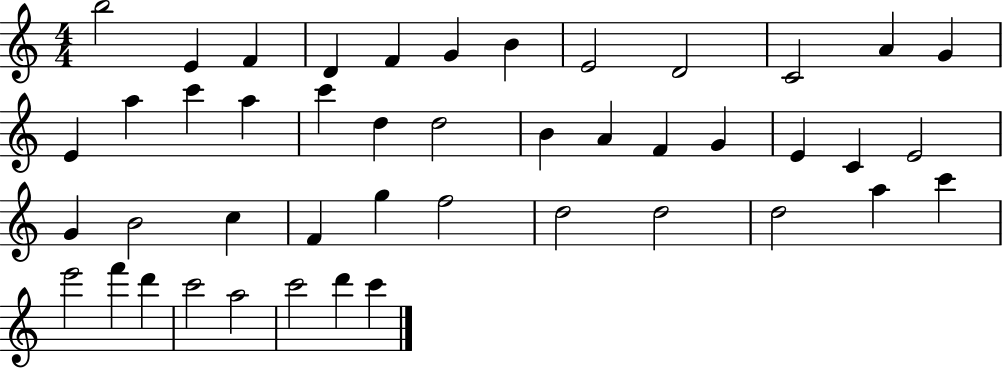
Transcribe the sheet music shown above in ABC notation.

X:1
T:
M:4/4
L:1/8
K:C
b4 E2 F2 | D2 F2 G2 B2 | E4 D4 | C4 A2 G2 |
E2 a2 c'2 a2 | c'2 d2 d4 | B2 A2 F2 G2 | E2 C2 E4 |
G2 B4 c2 | F2 g2 f4 | d4 d4 | d4 a2 c'2 |
e'4 f'2 d'2 | c'4 a4 | c'4 d'2 c'2 |]